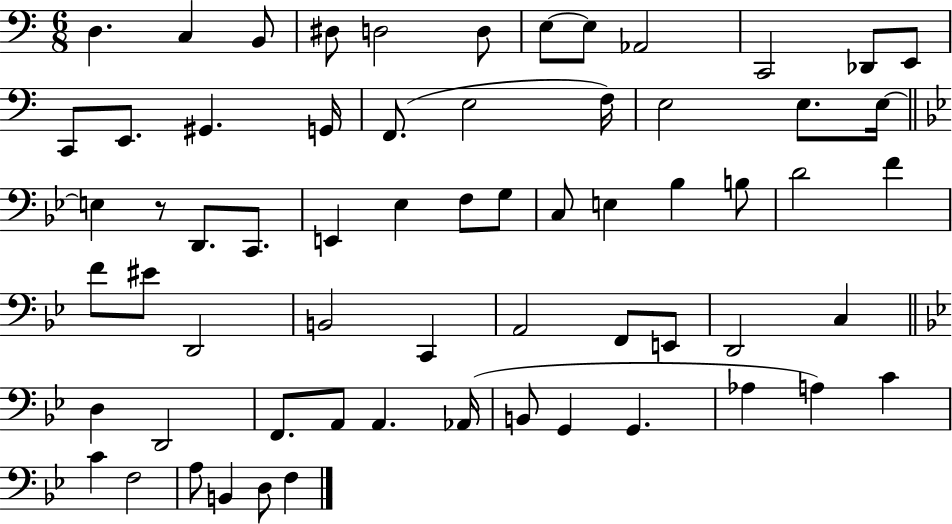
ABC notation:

X:1
T:
M:6/8
L:1/8
K:C clef=bass
D,3 C,2 B,, | ^D, =D,4 =D, | E,- E, _A,,4 | C,,4 _D,, E,, |
C,, E,,3/2 ^G,,3 =G,,/2 | (F,,3/2 E,4 F,/2) | E,4 E,3/2 E,/2- ||
K:Bb clef=bass
=E,2 z D,,3/2 C,,3/2 | =E,,2 _E,2 F, G, | C, =E,2 B,2 =B, | D4 F2 |
F ^E D,,4 | =B,,4 C,,2 | A,,4 F,, =E,, | D,,4 C,2 ||
K:Gm clef=bass
D,2 D,,4 | F,,3/2 A,, A,,3 (_A,,/2 | =B,, G,,2 G,,3 | _A,2 =A,2) C2 |
C2 F,4 | A, =B,,2 D, F,2 |]